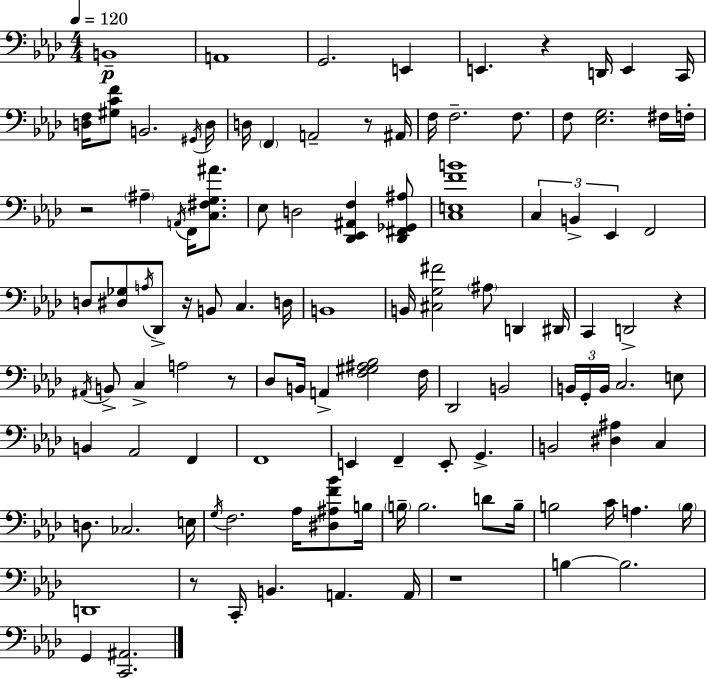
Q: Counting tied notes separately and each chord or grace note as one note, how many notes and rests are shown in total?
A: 112